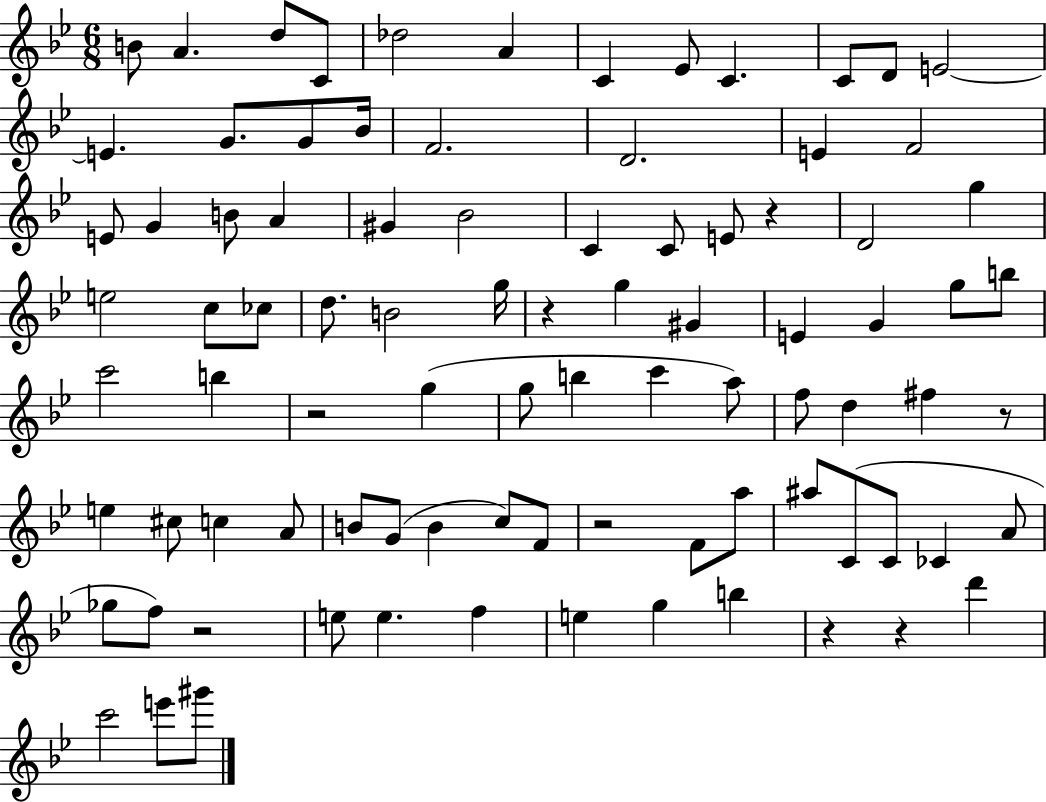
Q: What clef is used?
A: treble